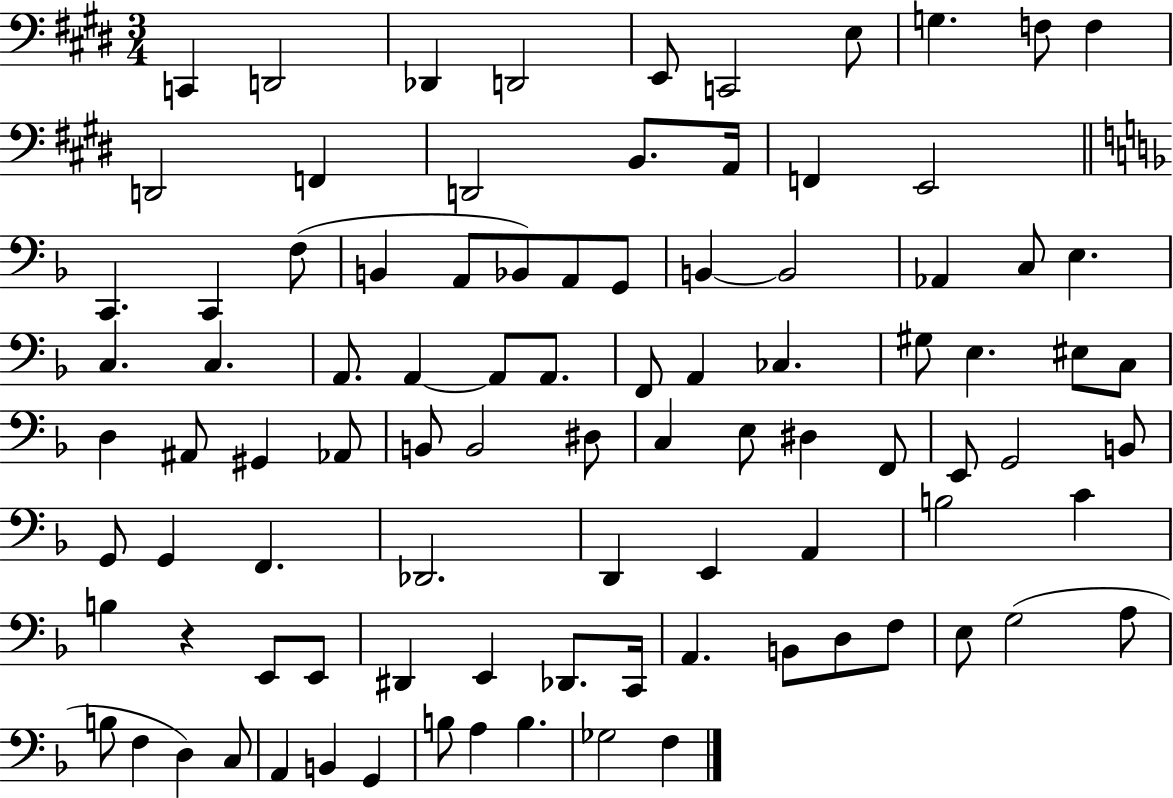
X:1
T:
M:3/4
L:1/8
K:E clef=bass
=C,,2 =D,,4 | _D,,2 =D,,4 | E,, =C,,4 E, | =G,3 =F, =F,2 |
=D,,4 =F,,2 | =D,,4 B,,3/2 A,,/2 | =F,,2 E,,4 ||
K:F clef=bass
C,,3 C,,2 (F, | =B,,2 A,, _B,,) A,, G,, | =B,,2- =B,,4 | _A,,2 C, E,3 |
C,3 C,3 | A,,3/2 A,,2- A,, A,,3/2 | F,, A,,2 _C,3 | ^G, E,3 ^E, C, |
D,2 ^A,, ^G,,2 _A,, | =B,, =B,,4 ^D, | C,2 E, ^D,2 F,, | E,, G,,4 =B,, |
G,, G,,2 F,,3 | _D,,6 | D,,2 E,,2 A,,2 | =B,4 C2 |
=B,2 z2 E,, E,, | ^D,,2 E,,2 _D,,3/2 C,,/2 | A,,3 =B,, D, F, | E, (G,4 A, |
=B, F,2 D,2) C, | A,,2 =B,,2 G,,2 | =B, A,2 =B,3 | _G,4 F,2 |]